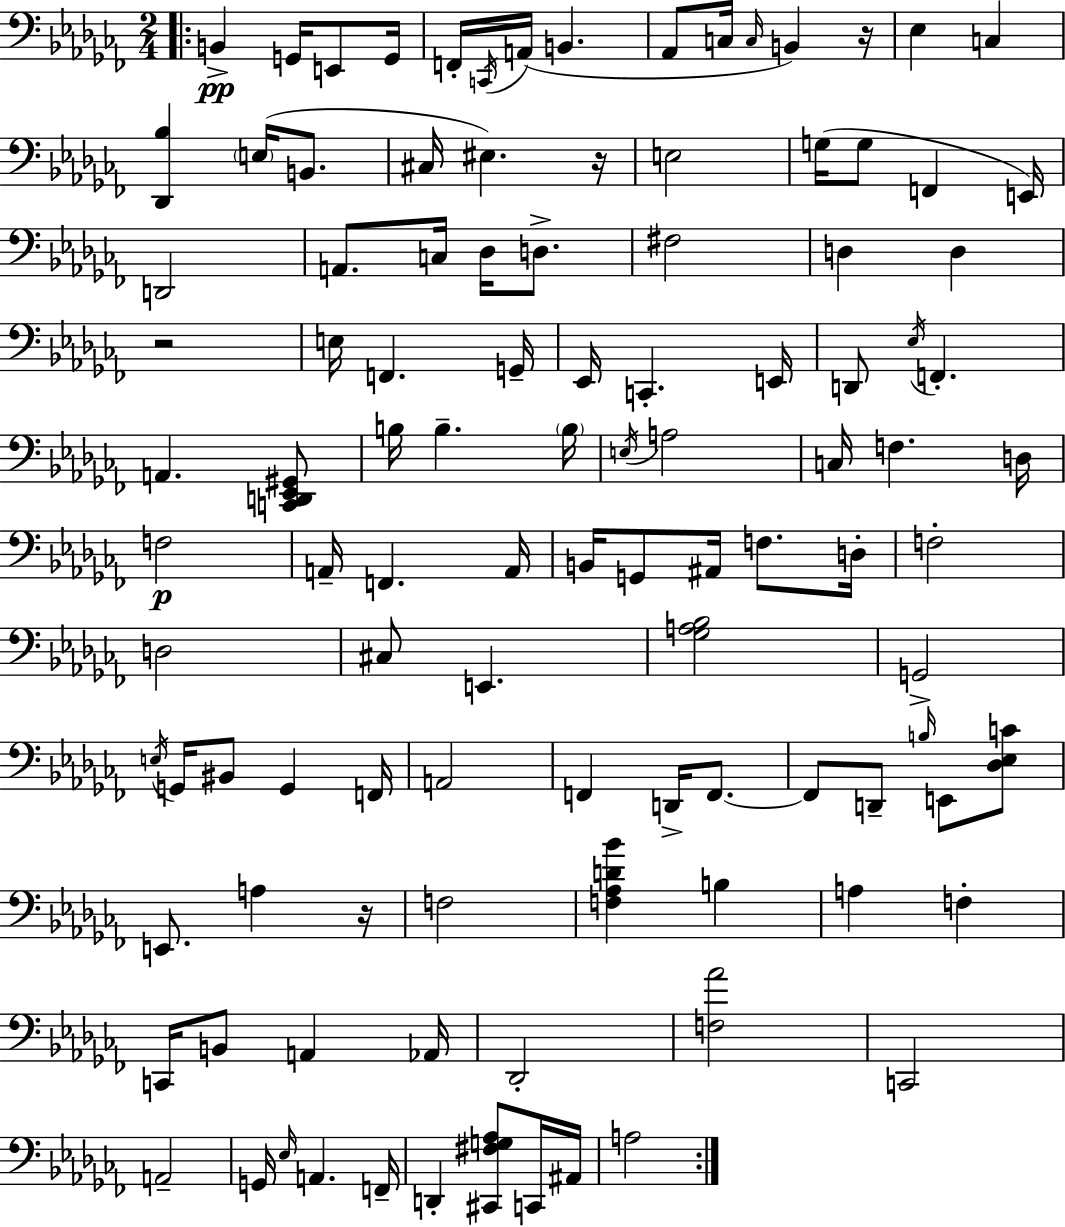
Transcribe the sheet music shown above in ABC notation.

X:1
T:
M:2/4
L:1/8
K:Abm clef=bass
|: !pp!!accent!=B,,2 =G,,/2 =E,, =G,,/2 | .=F,,/2 {/=C,,/2} (=A,,/2 =B,,3 | A,, =C,/2 {=C,/2} =B,,2) z/2 | E,2 =C,2 |
[D,,B,]2 (=E,/2 =B,,3/2 | ^C,/2 ^E,3) z/2 | =E,4 | (=G,/2 =G, =F,,2 =E,,/2) |
=D,,4 | =A,,3/2 =C,/2 D,/2 !accent!=D,3/2 | ^F,4 | =D,2 =D,2 |
z4 | =E,/2 =F,,3 !tenuto!=G,,/2 | E,,/2 .=C,,3 =E,,/2 | =D,, {/E,/2} .=F,,3 |
=A,,3 [=C,,=D,,E,,^G,,] | =B,/2 !tenuto!=B,3 =B,/2 | {/=E,/2} =A,4 | =C,/2 =F,3 =D,/2 |
!p!=F,4 | !tenuto!=A,,/2 =F,,3 =A,,/2 | =B,,/2 =G,, ^A,,/2 =F,3/2 .=D,/2 | .=F,4 |
=D,4 | ^C, =E,,3 | [G,=A,B,]4 | !accent!=G,,4 |
{/=E,/2} =G,,/2 ^B,, =G,,2 =F,,/2 | =A,,4 | =F,,2 !accent!=D,,/2 =F,,3/2- | =F,, !tenuto!=D,, {=B,/2} =E,, [_D,_E,=C] |
=E,,3/2 =A,2 z/2 | =F,4 | [=F,A,=DB]2 =B,2 | =A,2 .=F,2 |
=C,,/2 =B,, =A,,2 _A,,/2 | .D,,4 | [=F,A]4 | =C,,4 |
!tenuto!=A,,4 | =G,,/2 {E,/2} =A,,3 !tenuto!=F,,/2 | .=D,,2 [^C,,^F,=G,A,] =C,,/2 ^A,,/2 | =A,4 :|